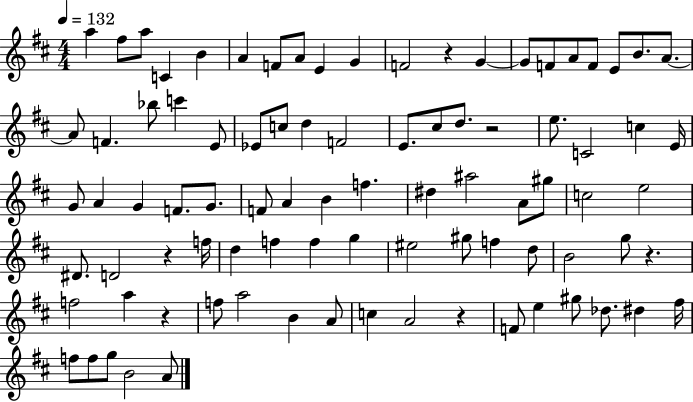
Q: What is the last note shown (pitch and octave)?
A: A4